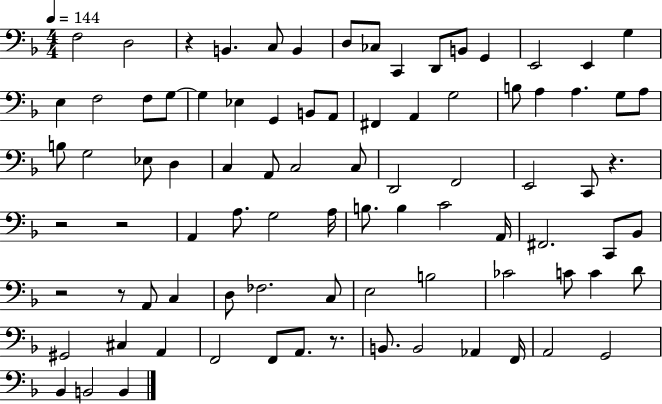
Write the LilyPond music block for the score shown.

{
  \clef bass
  \numericTimeSignature
  \time 4/4
  \key f \major
  \tempo 4 = 144
  f2 d2 | r4 b,4. c8 b,4 | d8 ces8 c,4 d,8 b,8 g,4 | e,2 e,4 g4 | \break e4 f2 f8 g8~ | g4 ees4 g,4 b,8 a,8 | fis,4 a,4 g2 | b8 a4 a4. g8 a8 | \break b8 g2 ees8 d4 | c4 a,8 c2 c8 | d,2 f,2 | e,2 c,8 r4. | \break r2 r2 | a,4 a8. g2 a16 | b8. b4 c'2 a,16 | fis,2. c,8 bes,8 | \break r2 r8 a,8 c4 | d8 fes2. c8 | e2 b2 | ces'2 c'8 c'4 d'8 | \break gis,2 cis4 a,4 | f,2 f,8 a,8. r8. | b,8. b,2 aes,4 f,16 | a,2 g,2 | \break bes,4 b,2 b,4 | \bar "|."
}